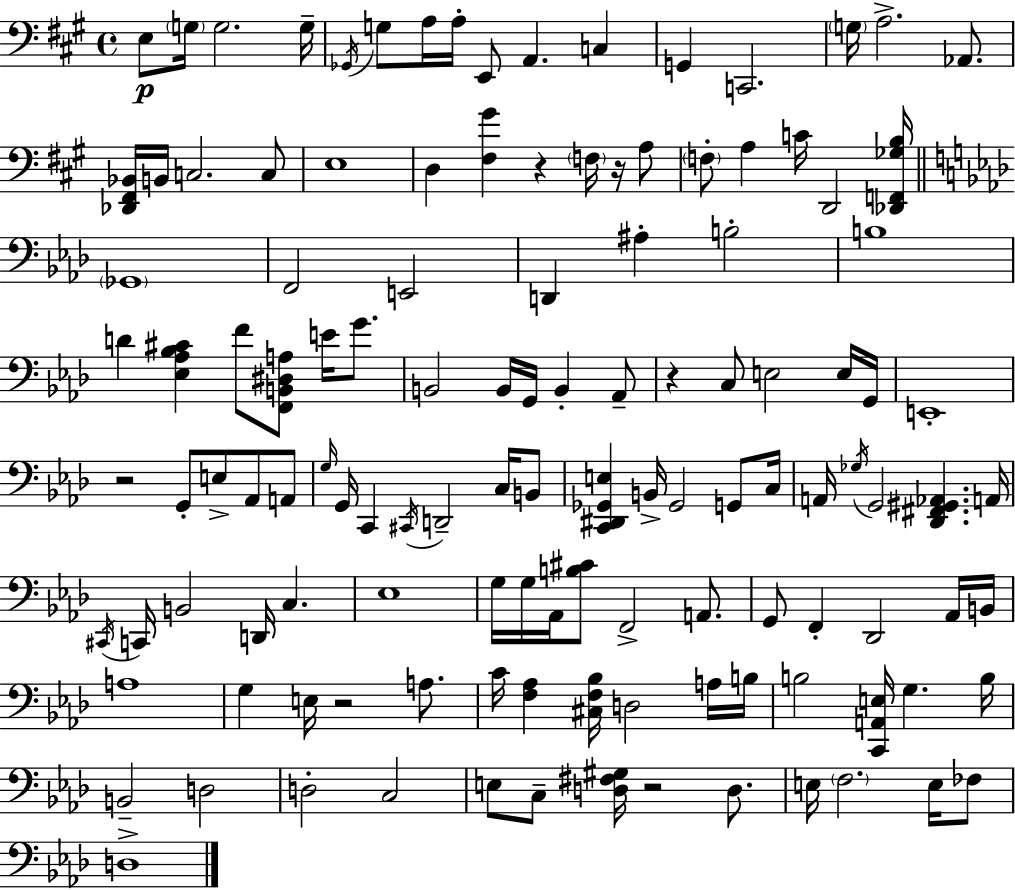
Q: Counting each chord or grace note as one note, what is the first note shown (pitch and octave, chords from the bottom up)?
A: E3